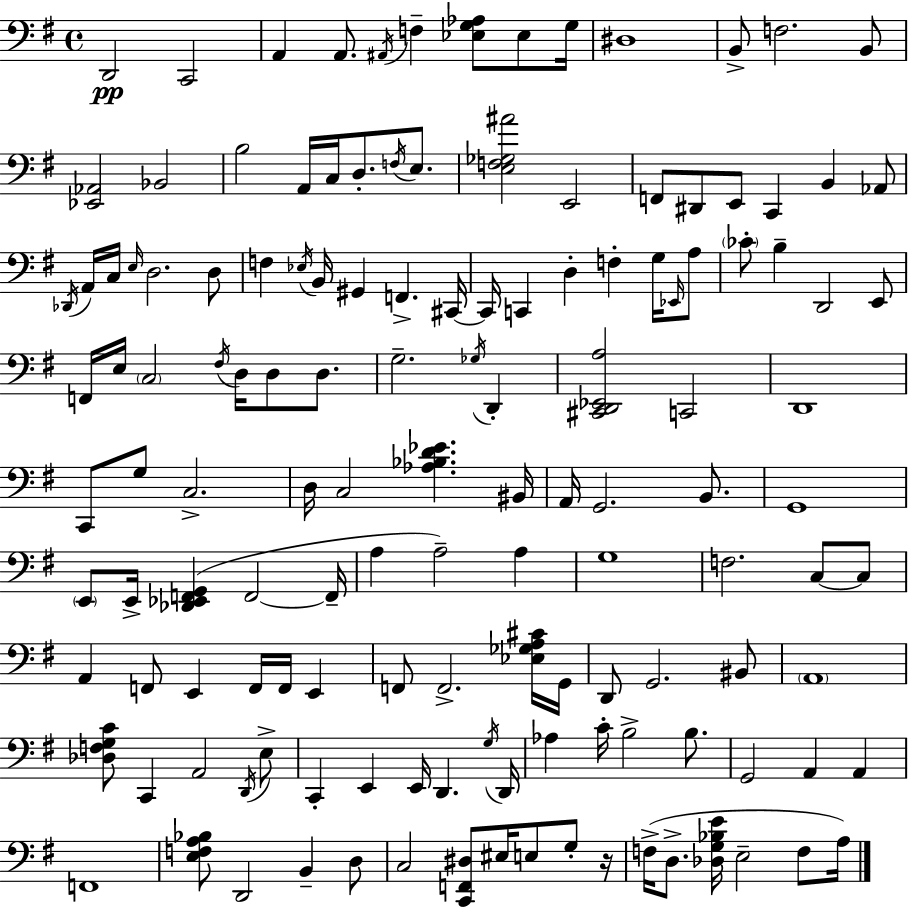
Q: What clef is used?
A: bass